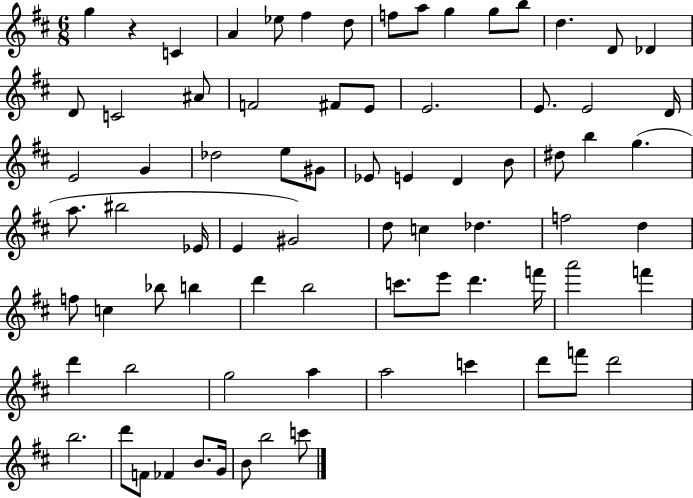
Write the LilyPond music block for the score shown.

{
  \clef treble
  \numericTimeSignature
  \time 6/8
  \key d \major
  g''4 r4 c'4 | a'4 ees''8 fis''4 d''8 | f''8 a''8 g''4 g''8 b''8 | d''4. d'8 des'4 | \break d'8 c'2 ais'8 | f'2 fis'8 e'8 | e'2. | e'8. e'2 d'16 | \break e'2 g'4 | des''2 e''8 gis'8 | ees'8 e'4 d'4 b'8 | dis''8 b''4 g''4.( | \break a''8. bis''2 ees'16 | e'4 gis'2) | d''8 c''4 des''4. | f''2 d''4 | \break f''8 c''4 bes''8 b''4 | d'''4 b''2 | c'''8. e'''8 d'''4. f'''16 | a'''2 f'''4 | \break d'''4 b''2 | g''2 a''4 | a''2 c'''4 | d'''8 f'''8 d'''2 | \break b''2. | d'''8 f'8 fes'4 b'8. g'16 | b'8 b''2 c'''8 | \bar "|."
}